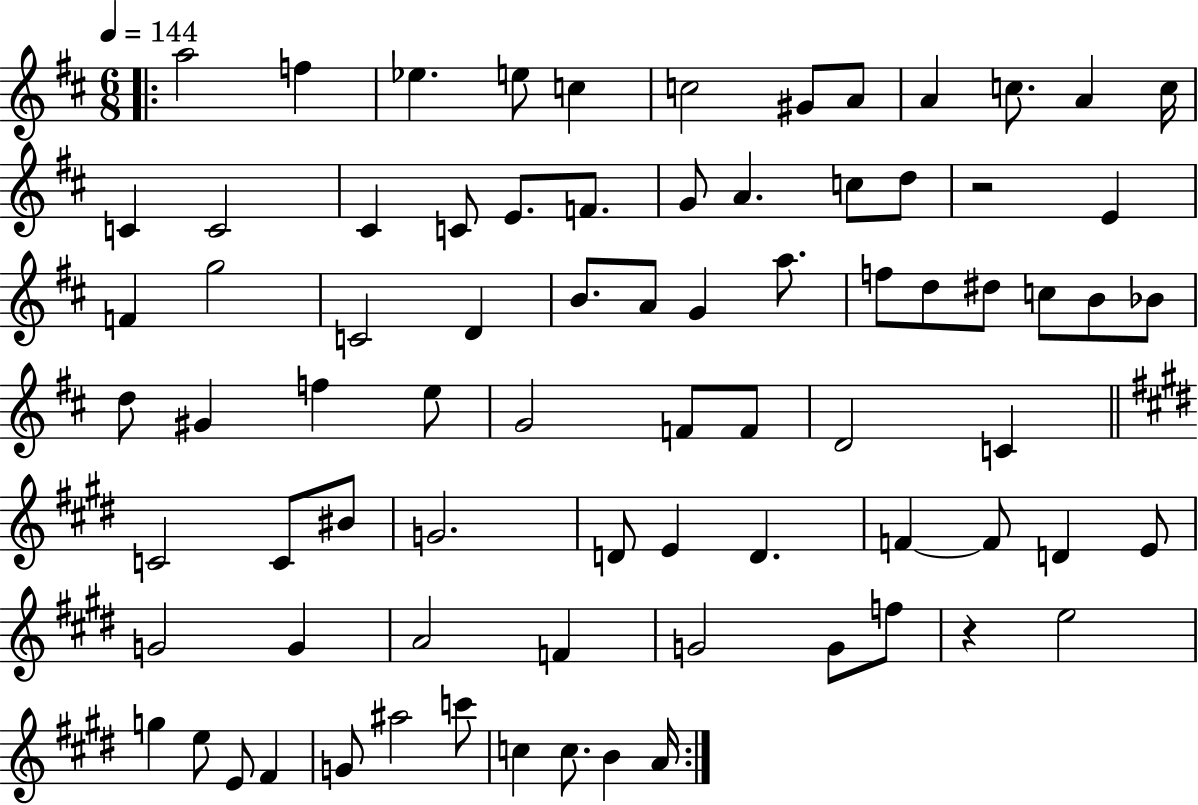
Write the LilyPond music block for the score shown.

{
  \clef treble
  \numericTimeSignature
  \time 6/8
  \key d \major
  \tempo 4 = 144
  \repeat volta 2 { \bar ".|:" a''2 f''4 | ees''4. e''8 c''4 | c''2 gis'8 a'8 | a'4 c''8. a'4 c''16 | \break c'4 c'2 | cis'4 c'8 e'8. f'8. | g'8 a'4. c''8 d''8 | r2 e'4 | \break f'4 g''2 | c'2 d'4 | b'8. a'8 g'4 a''8. | f''8 d''8 dis''8 c''8 b'8 bes'8 | \break d''8 gis'4 f''4 e''8 | g'2 f'8 f'8 | d'2 c'4 | \bar "||" \break \key e \major c'2 c'8 bis'8 | g'2. | d'8 e'4 d'4. | f'4~ f'8 d'4 e'8 | \break g'2 g'4 | a'2 f'4 | g'2 g'8 f''8 | r4 e''2 | \break g''4 e''8 e'8 fis'4 | g'8 ais''2 c'''8 | c''4 c''8. b'4 a'16 | }
}